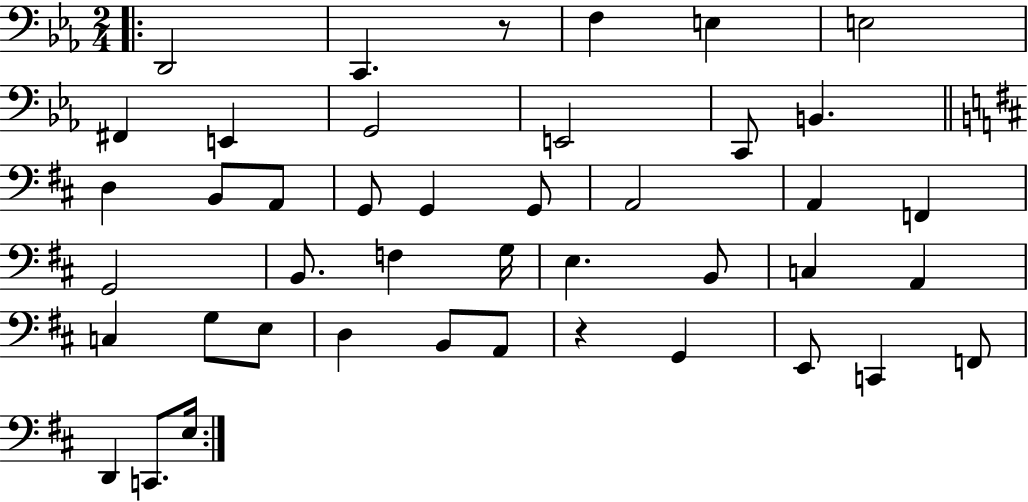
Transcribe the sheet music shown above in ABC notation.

X:1
T:
M:2/4
L:1/8
K:Eb clef=bass
|: D,,4 | C,,3 z | F,2 =E,2 | =E,4 |
^F,,2 =E,,2 | G,,4 | =E,,4 | C,, =B,,3 ||
K:D clef=bass
D,2 B,, A,, | G,, G,,2 G,, | A,,4 | A,,2 =F,,2 |
G,,4 | B,,3/2 =F,2 G,/2 | E,3 B,, | =C,2 A,,2 |
=C,2 G, E, | D,2 B,, A,, | z2 G,,2 | E,, =C,,2 =F,, |
D,,2 =C,,3/2 E,/2 :|